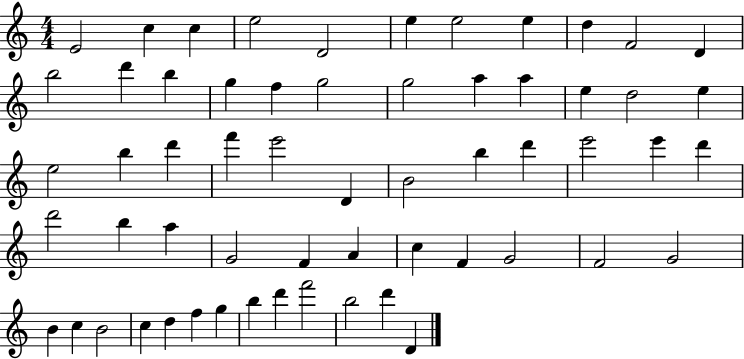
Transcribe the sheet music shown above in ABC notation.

X:1
T:
M:4/4
L:1/8
K:C
E4 c2 c2 | e4 D4 | e2 e4 e2 | d2 F4 D2 |
b4 d'2 b2 | g2 f2 g4 | g4 a2 a2 | e2 d4 e2 |
e4 b2 d'2 | f'2 e'4 D2 | B4 b2 d'2 | e'4 e'2 d'2 |
d'4 b2 a2 | G4 F2 A2 | c2 F2 G4 | F4 G4 |
B2 c2 B4 | c2 d2 f2 g2 | b2 d'2 f'4 | b4 d'2 D2 |]